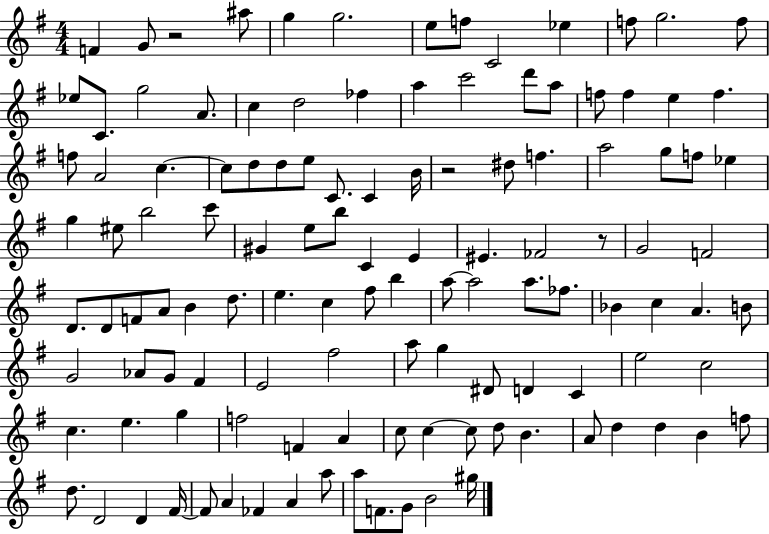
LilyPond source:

{
  \clef treble
  \numericTimeSignature
  \time 4/4
  \key g \major
  f'4 g'8 r2 ais''8 | g''4 g''2. | e''8 f''8 c'2 ees''4 | f''8 g''2. f''8 | \break ees''8 c'8. g''2 a'8. | c''4 d''2 fes''4 | a''4 c'''2 d'''8 a''8 | f''8 f''4 e''4 f''4. | \break f''8 a'2 c''4.~ | c''8 d''8 d''8 e''8 c'8. c'4 b'16 | r2 dis''8 f''4. | a''2 g''8 f''8 ees''4 | \break g''4 eis''8 b''2 c'''8 | gis'4 e''8 b''8 c'4 e'4 | eis'4. fes'2 r8 | g'2 f'2 | \break d'8. d'8 f'8 a'8 b'4 d''8. | e''4. c''4 fis''8 b''4 | a''8~ a''2 a''8. fes''8. | bes'4 c''4 a'4. b'8 | \break g'2 aes'8 g'8 fis'4 | e'2 fis''2 | a''8 g''4 dis'8 d'4 c'4 | e''2 c''2 | \break c''4. e''4. g''4 | f''2 f'4 a'4 | c''8 c''4~ c''8 d''8 b'4. | a'8 d''4 d''4 b'4 f''8 | \break d''8. d'2 d'4 fis'16~ | fis'8 a'4 fes'4 a'4 a''8 | a''8 f'8. g'8 b'2 gis''16 | \bar "|."
}